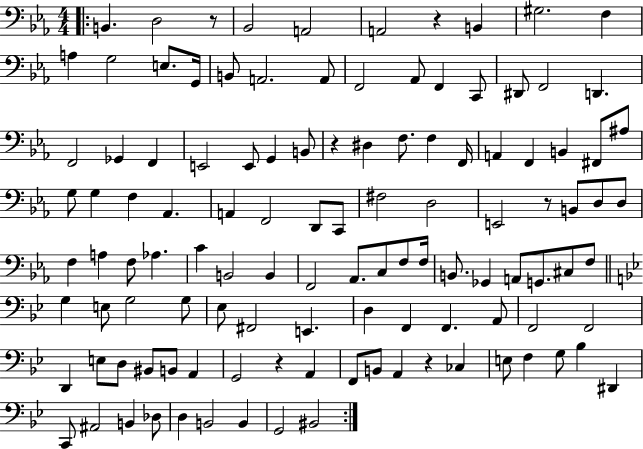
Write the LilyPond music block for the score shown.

{
  \clef bass
  \numericTimeSignature
  \time 4/4
  \key ees \major
  \repeat volta 2 { \bar ".|:" b,4. d2 r8 | bes,2 a,2 | a,2 r4 b,4 | gis2. f4 | \break a4 g2 e8. g,16 | b,8 a,2. a,8 | f,2 aes,8 f,4 c,8 | dis,8 f,2 d,4. | \break f,2 ges,4 f,4 | e,2 e,8 g,4 b,8 | r4 dis4 f8. f4 f,16 | a,4 f,4 b,4 fis,8 ais8 | \break g8 g4 f4 aes,4. | a,4 f,2 d,8 c,8 | fis2 d2 | e,2 r8 b,8 d8 d8 | \break f4 a4 f8 aes4. | c'4 b,2 b,4 | f,2 aes,8. c8 f8 f16 | b,8. ges,4 a,8 g,8. cis8 f8 | \break \bar "||" \break \key g \minor g4 e8 g2 g8 | ees8 fis,2 e,4. | d4 f,4 f,4. a,8 | f,2 f,2 | \break d,4 e8 d8 bis,8 b,8 a,4 | g,2 r4 a,4 | f,8 b,8 a,4 r4 ces4 | e8 f4 g8 bes4 dis,4 | \break c,8 ais,2 b,4 des8 | d4 b,2 b,4 | g,2 bis,2 | }
}